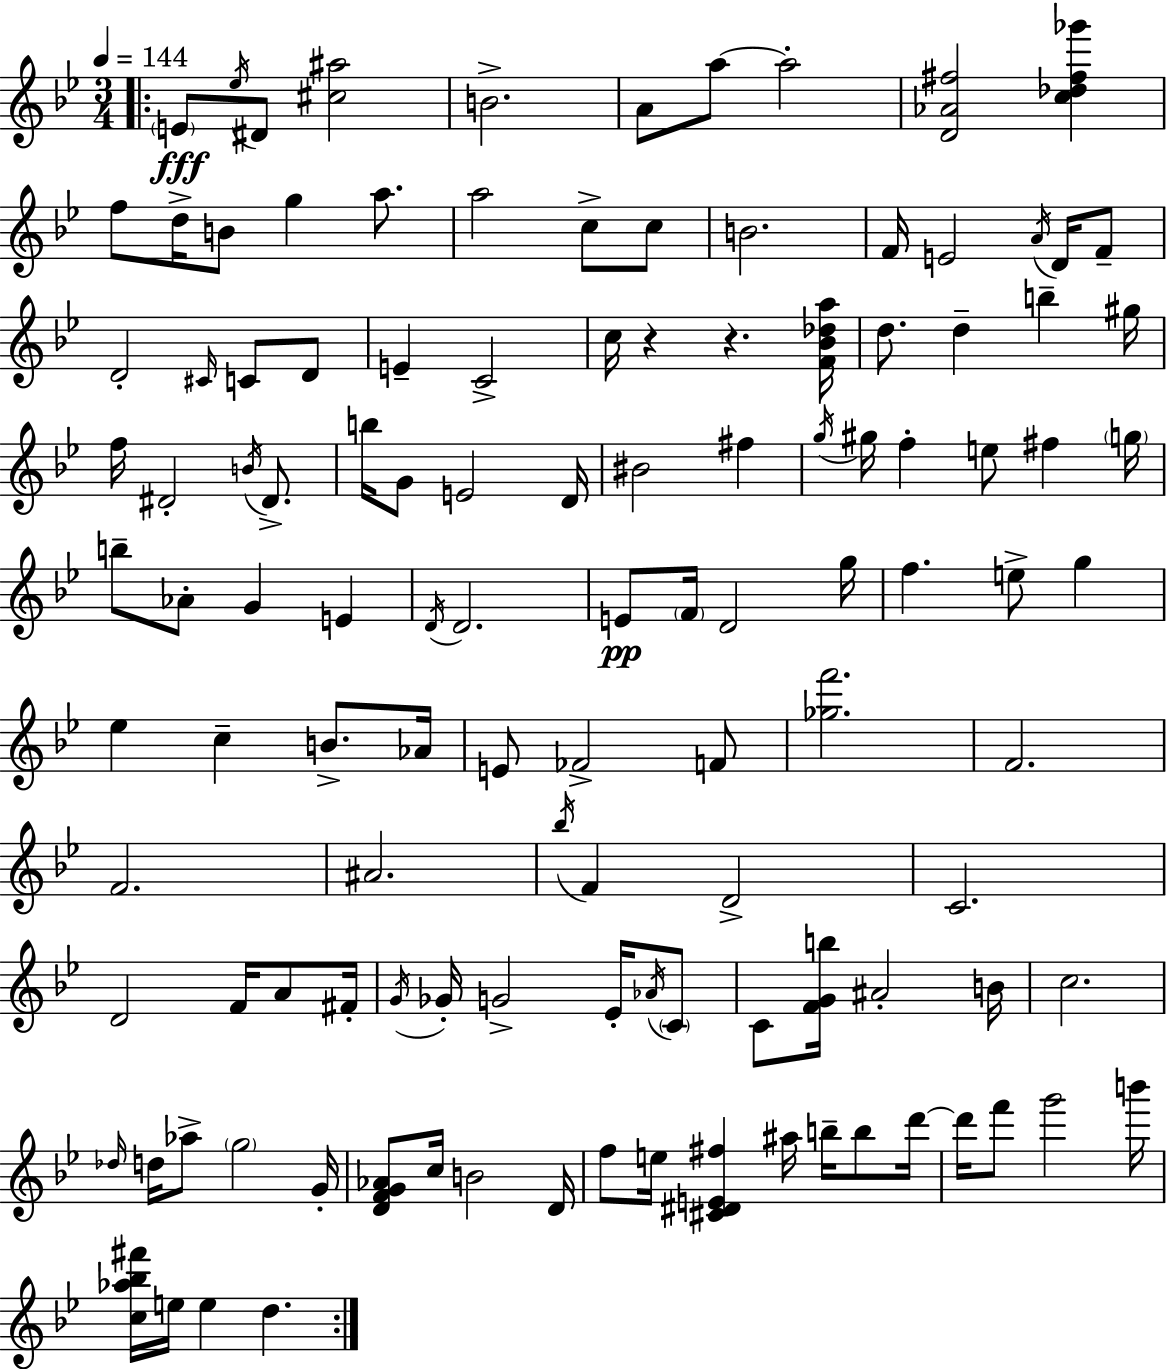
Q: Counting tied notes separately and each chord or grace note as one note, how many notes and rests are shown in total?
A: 121